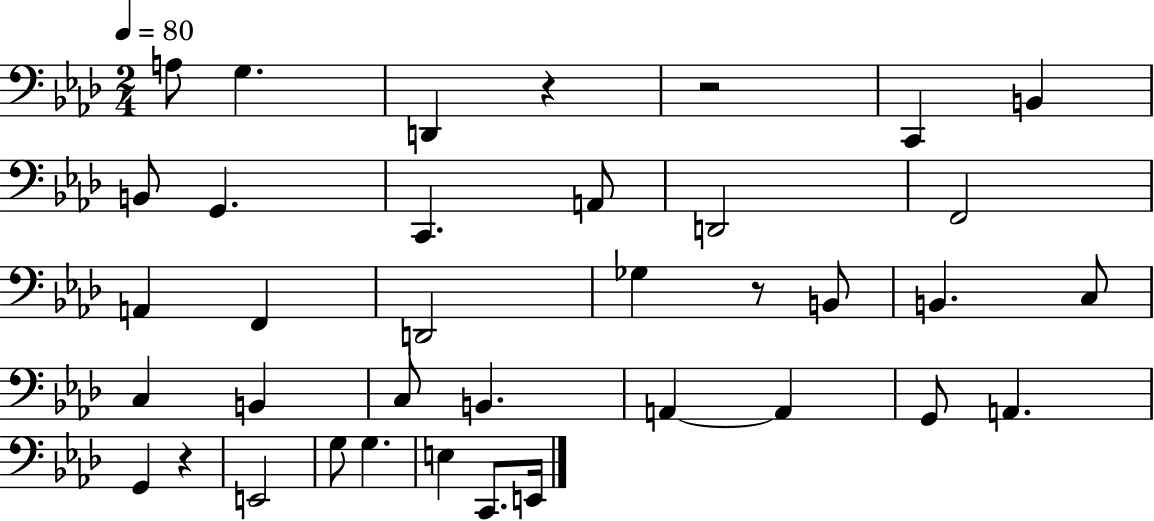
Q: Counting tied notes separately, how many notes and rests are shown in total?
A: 37